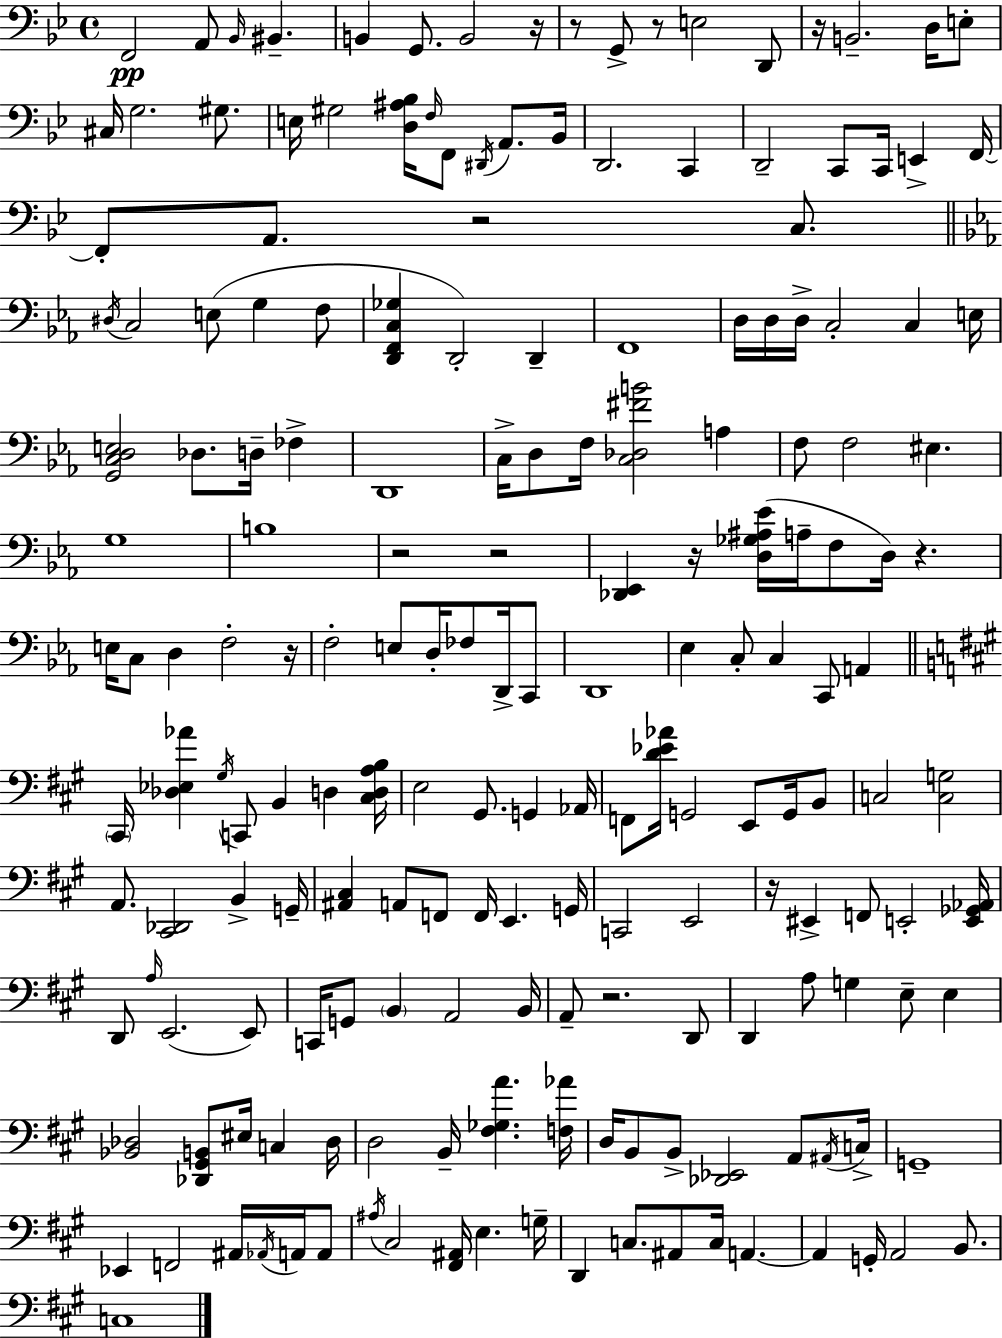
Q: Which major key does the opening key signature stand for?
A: Bb major